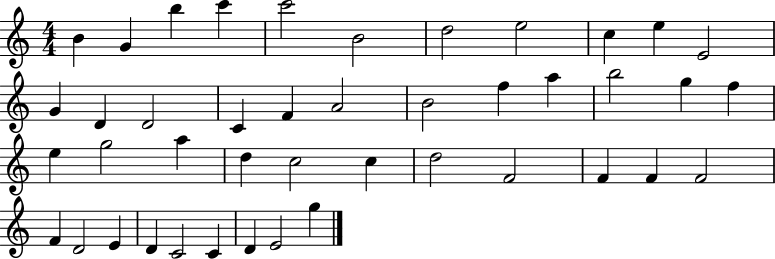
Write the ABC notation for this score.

X:1
T:
M:4/4
L:1/8
K:C
B2 G2 b2 c'2 | c'4 B4 | d4 e4 | c2 e2 E4 |
G2 D2 D4 | C2 F2 A4 | B4 f2 a2 | b4 g2 f2 |
e2 g4 a2 | d2 c4 c2 | d4 F4 | F2 F2 F4 |
F2 D4 E2 | D2 C4 C2 | D2 E4 g2 |]